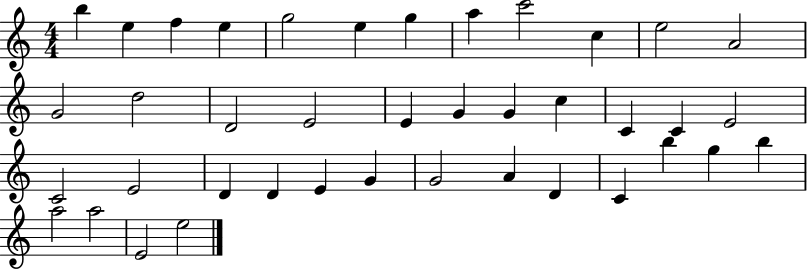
{
  \clef treble
  \numericTimeSignature
  \time 4/4
  \key c \major
  b''4 e''4 f''4 e''4 | g''2 e''4 g''4 | a''4 c'''2 c''4 | e''2 a'2 | \break g'2 d''2 | d'2 e'2 | e'4 g'4 g'4 c''4 | c'4 c'4 e'2 | \break c'2 e'2 | d'4 d'4 e'4 g'4 | g'2 a'4 d'4 | c'4 b''4 g''4 b''4 | \break a''2 a''2 | e'2 e''2 | \bar "|."
}